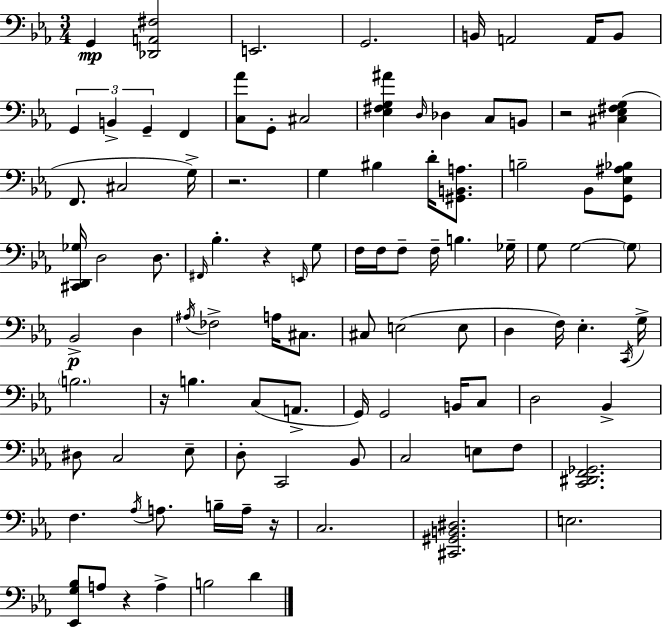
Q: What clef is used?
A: bass